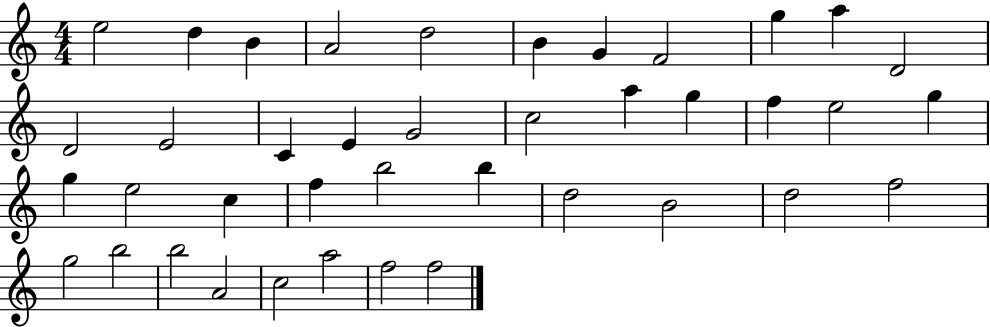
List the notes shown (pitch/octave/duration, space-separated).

E5/h D5/q B4/q A4/h D5/h B4/q G4/q F4/h G5/q A5/q D4/h D4/h E4/h C4/q E4/q G4/h C5/h A5/q G5/q F5/q E5/h G5/q G5/q E5/h C5/q F5/q B5/h B5/q D5/h B4/h D5/h F5/h G5/h B5/h B5/h A4/h C5/h A5/h F5/h F5/h